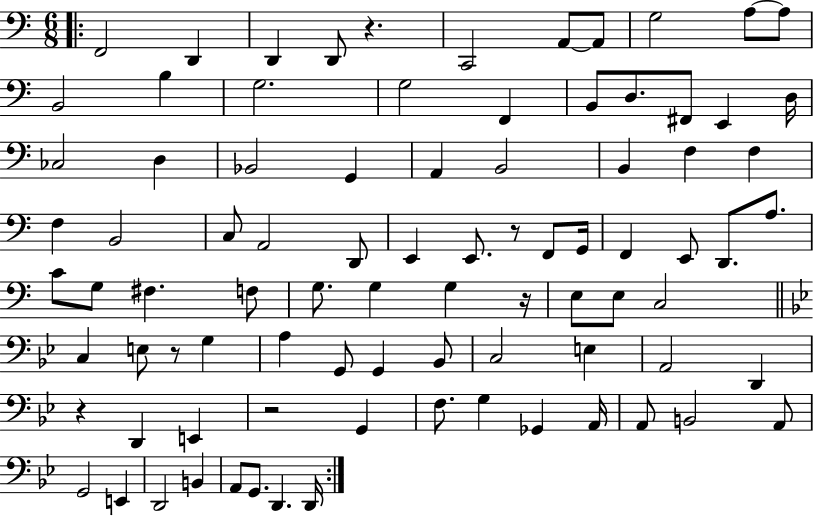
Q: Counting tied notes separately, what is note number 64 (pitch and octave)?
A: D2